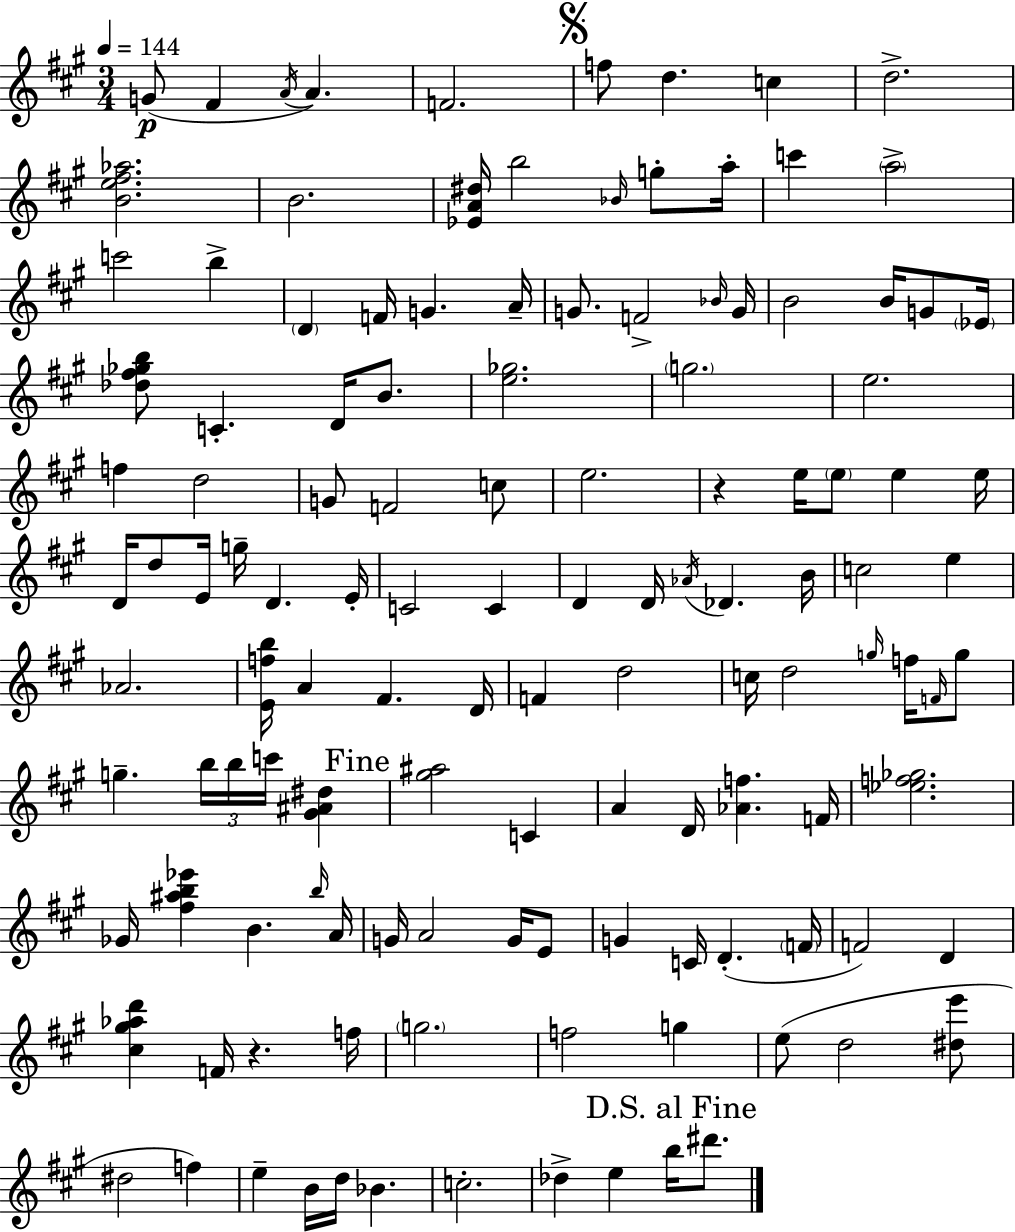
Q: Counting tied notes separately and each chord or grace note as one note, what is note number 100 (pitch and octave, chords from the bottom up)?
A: C4